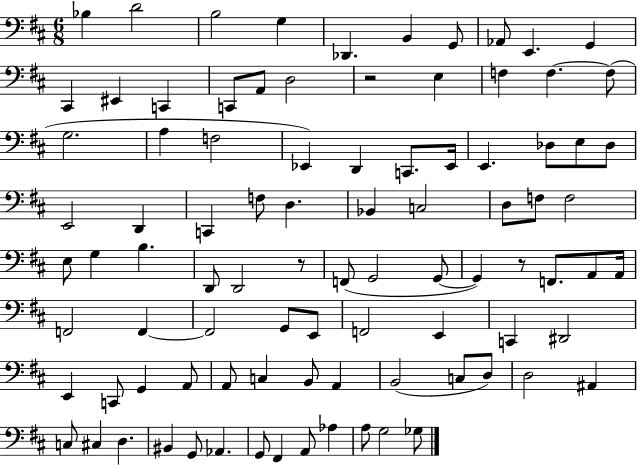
Bb3/q D4/h B3/h G3/q Db2/q. B2/q G2/e Ab2/e E2/q. G2/q C#2/q E#2/q C2/q C2/e A2/e D3/h R/h E3/q F3/q F3/q. F3/e G3/h. A3/q F3/h Eb2/q D2/q C2/e. Eb2/s E2/q. Db3/e E3/e Db3/e E2/h D2/q C2/q F3/e D3/q. Bb2/q C3/h D3/e F3/e F3/h E3/e G3/q B3/q. D2/e D2/h R/e F2/e G2/h G2/e G2/q R/e F2/e. A2/e A2/s F2/h F2/q F2/h G2/e E2/e F2/h E2/q C2/q D#2/h E2/q C2/e G2/q A2/e A2/e C3/q B2/e A2/q B2/h C3/e D3/e D3/h A#2/q C3/e C#3/q D3/q. B#2/q G2/e Ab2/q. G2/e F#2/q A2/e Ab3/q A3/e G3/h Gb3/e